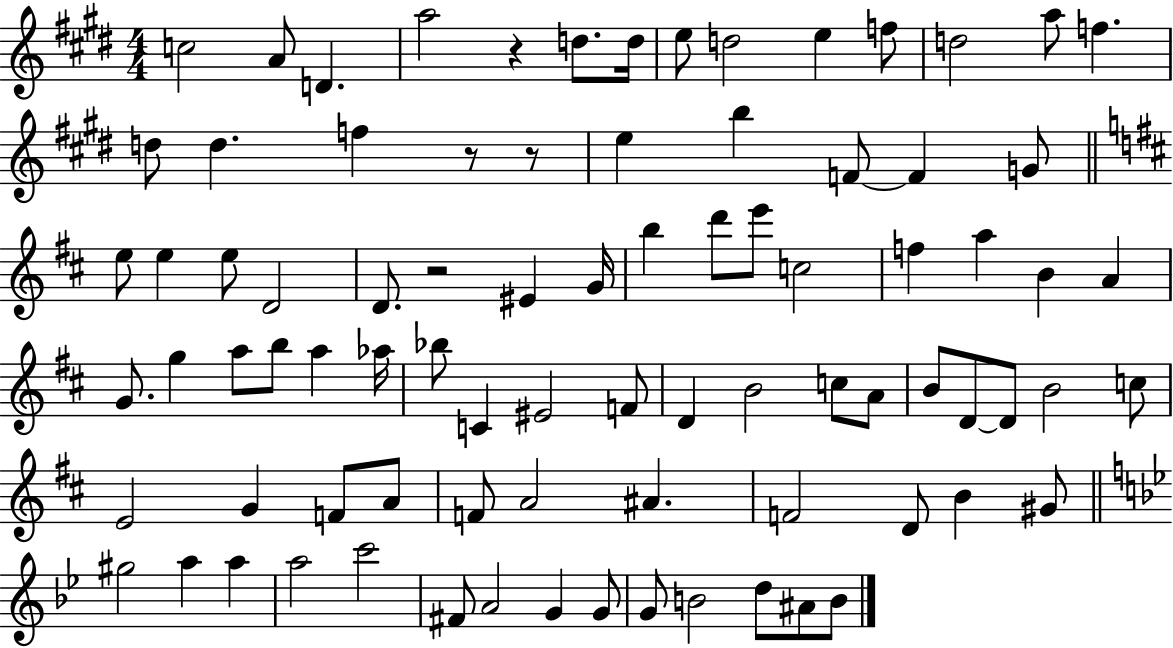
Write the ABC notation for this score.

X:1
T:
M:4/4
L:1/8
K:E
=c4 A =D3 | a4 z2 =d3/2 =d/2 | e =d4 e2 =f | =d4 a =f3 |
=d =d3 =f2 z z | e2 b2 =F- =F2 =G ||
K:D
e e2 e D4 | D3/2 z4 ^E2 G/2 | b2 d' e' =c4 | =f2 a2 B2 A2 |
G3/2 g2 a b a2 _a/2 | _b =C2 ^E4 =F | D2 B4 =c A | B D- D B4 =c |
E4 G2 =F A | =F A4 ^A3 | =F4 D B2 ^G ||
K:Bb
^g4 a2 a2 | a4 c'4 | ^F A4 G2 G | G =B4 d ^A =B |]